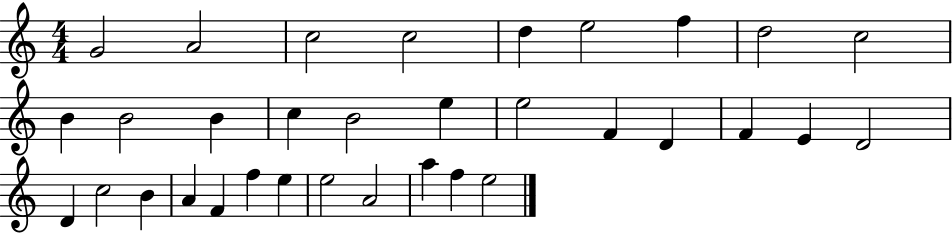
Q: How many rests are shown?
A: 0